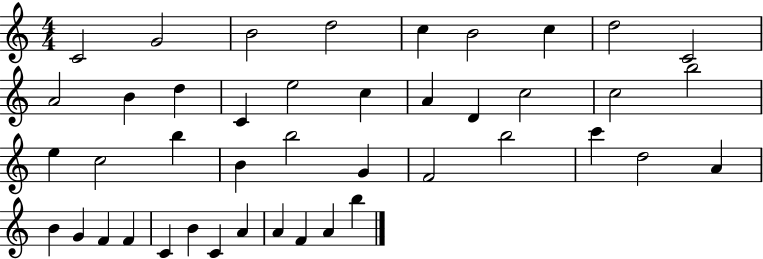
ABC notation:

X:1
T:
M:4/4
L:1/8
K:C
C4 G4 | B4 d4 | c2 B4 c2 | d4 C4 |
A4 B2 d2 | C2 e4 c2 | A2 D2 c4 | c4 b4 |
e2 c4 b2 | B2 b4 G2 | F4 b4 | c'2 d4 A2 |
B2 G2 F2 F2 | C2 B2 C2 A2 | A2 F2 A2 b2 |]